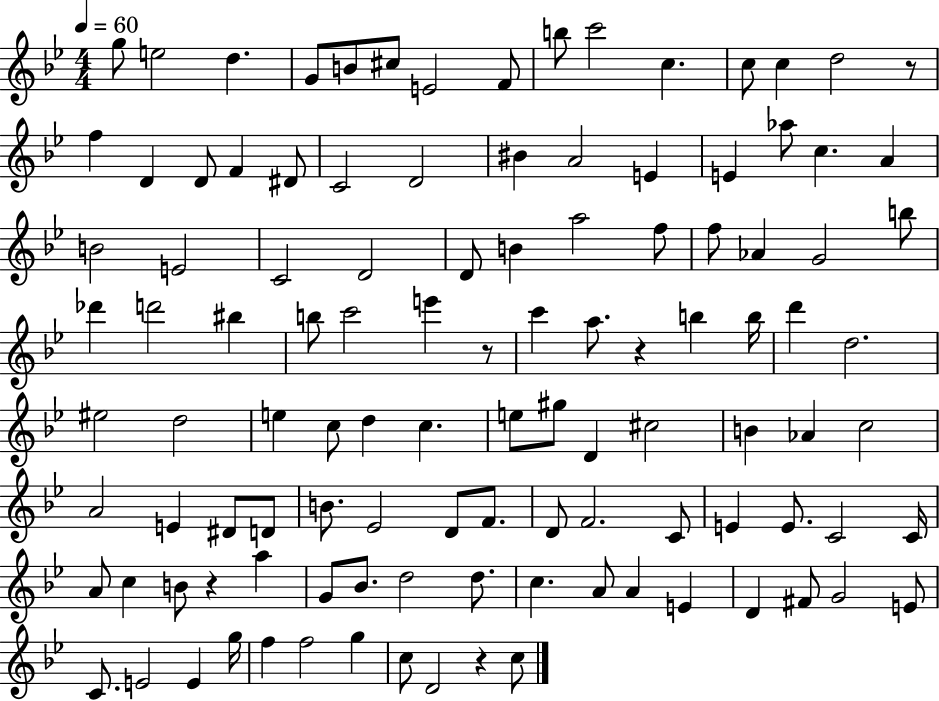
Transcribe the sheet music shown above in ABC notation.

X:1
T:
M:4/4
L:1/8
Q:1/4=60
K:Bb
g =e4 d3 | G =B ^c =E4 F | =b c'4 c3 | c c2 d4 z |
f2 D2 D F2 ^D | C4 D4 | ^B2 A4 =E2 | =E2 _a c3 =A2 |
=B4 =E4 | C4 D4 | D =B2 a4 f | f _A2 G4 =b |
_d'2 =d'4 ^b2 | =b c'4 =e'2 z | c'2 a3/2 z2 =b2 =b/2 | d'2 d6 |
^e4 d4 | =e2 c d2 c3 | =e ^g D2 ^c4 | =B2 _A2 c4 |
A4 =E2 ^D =D | =B3/2 E4 D F3/2 | D F6 C | =E2 =E3/2 C4 C/2 |
A c2 =B z2 a2 | G B3/2 d4 d3/2 | c3 A A2 =E2 | D2 ^F G4 =E |
C3/2 =E4 =E2 g/2 | f2 f4 g2 | c D4 z2 c |]